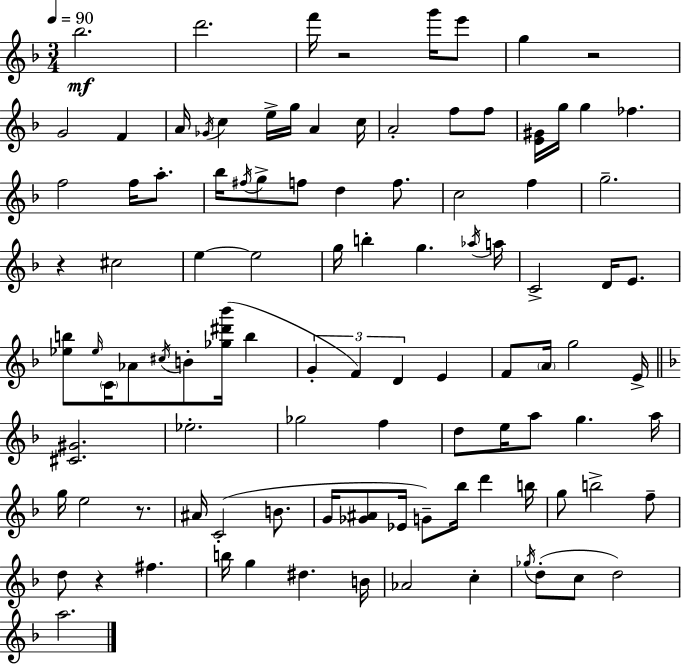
X:1
T:
M:3/4
L:1/8
Q:1/4=90
K:F
!mf!b6 | d'6 | f'/2 z4 g'/2 e' | g2 z4 |
G4 F2 | A/2 {/_G/2} c2 !accent!e/2 =g/2 A2 c/2 | .A4 f f | [E^G]/2 =g/2 =g2 _f3 |
f4 f/2 .a3/2 | b/2 {/^f/2} !accent!g =f d2 =f3/2 | c4 f2 | !tenuto!g6 |
z2 ^c4 | e2- e4 | g/2 .=b2 g3 {/_a/2} =a/2 | !accent!C4 D/2 E3/2 |
[_e=b] {_e/2} C/2 _A {/^c/2} .=B ([_g^d'_b']/2 =b2 | (3.G2 F2) D2 E2 | F A/2 g4 !accent!E/2 ||
K:F
[^C^G]6 | ._e6 | _g4 f2 | d e/2 a g3 a/2 |
g/2 e4 z3/2 | ^A/2 (.C4 =B3/2 | G/2 [_G^A] _E/2 !tenuto!=G) b/2 d'2 =b/2 | g !accent!=b4 !tenuto!f |
d z2 ^f3 | =b/2 g2 ^d3 =B/2 | _A4 .c2 | {/_g/2} (.d c d4) |
a6 |]